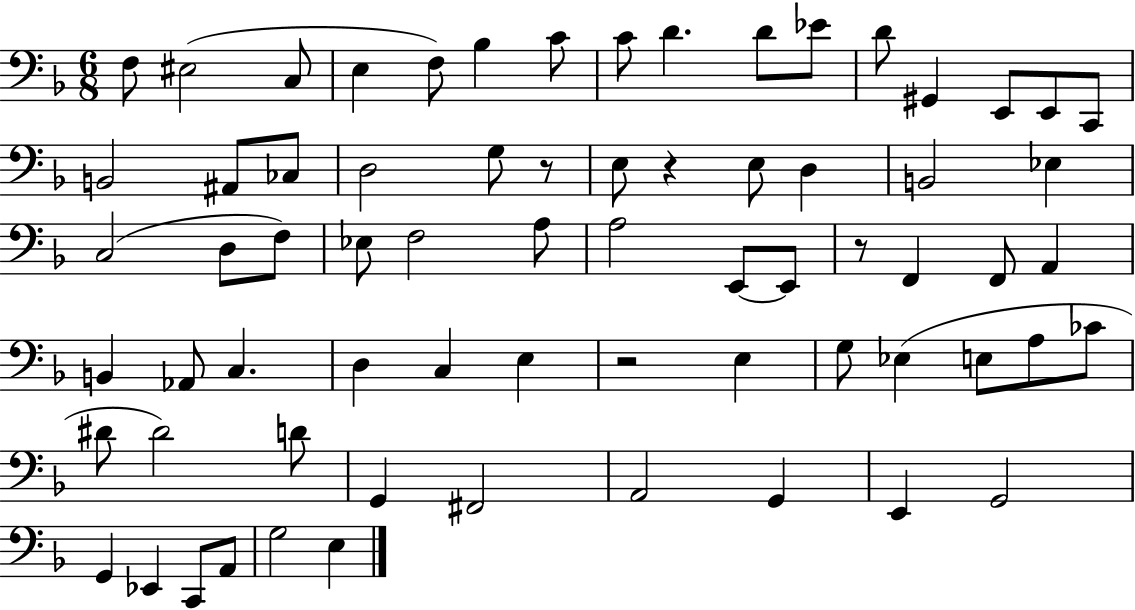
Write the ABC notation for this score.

X:1
T:
M:6/8
L:1/8
K:F clef=bass
F, (^E,4 C, | E,2 F,) B,2 C | C D3 D _E | D ^G,,2 E,, E,, C,, |
=B,,4 ^A,, _C, | D,4 G, z | E, z2 E, D,2 | =B,,4 _E,2 |
(C,4 D, F,) | _E, F,4 A, | A,4 E,,- E,, | z F,,2 F,, A,,2 |
=B,,2 _A,, C,3 | D,2 C,2 E,2 | z4 E,2 | G, (_E,2 =E, A, _C |
^D ^D4) =D | G,,2 ^F,,4 | A,,4 G,,2 | E,,2 G,,4 |
G,,2 _E,,2 C,, A,, | G,4 E,2 |]